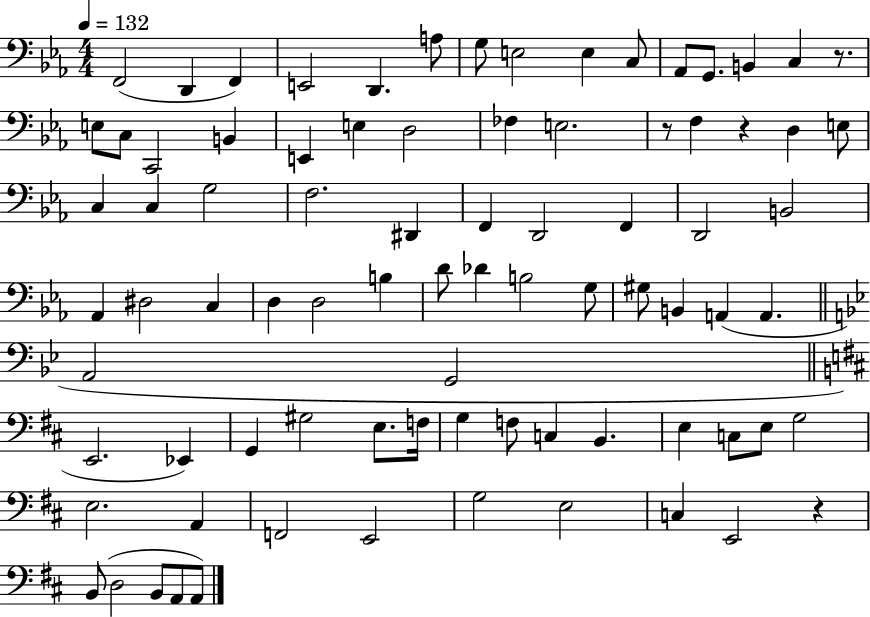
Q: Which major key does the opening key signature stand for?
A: Eb major